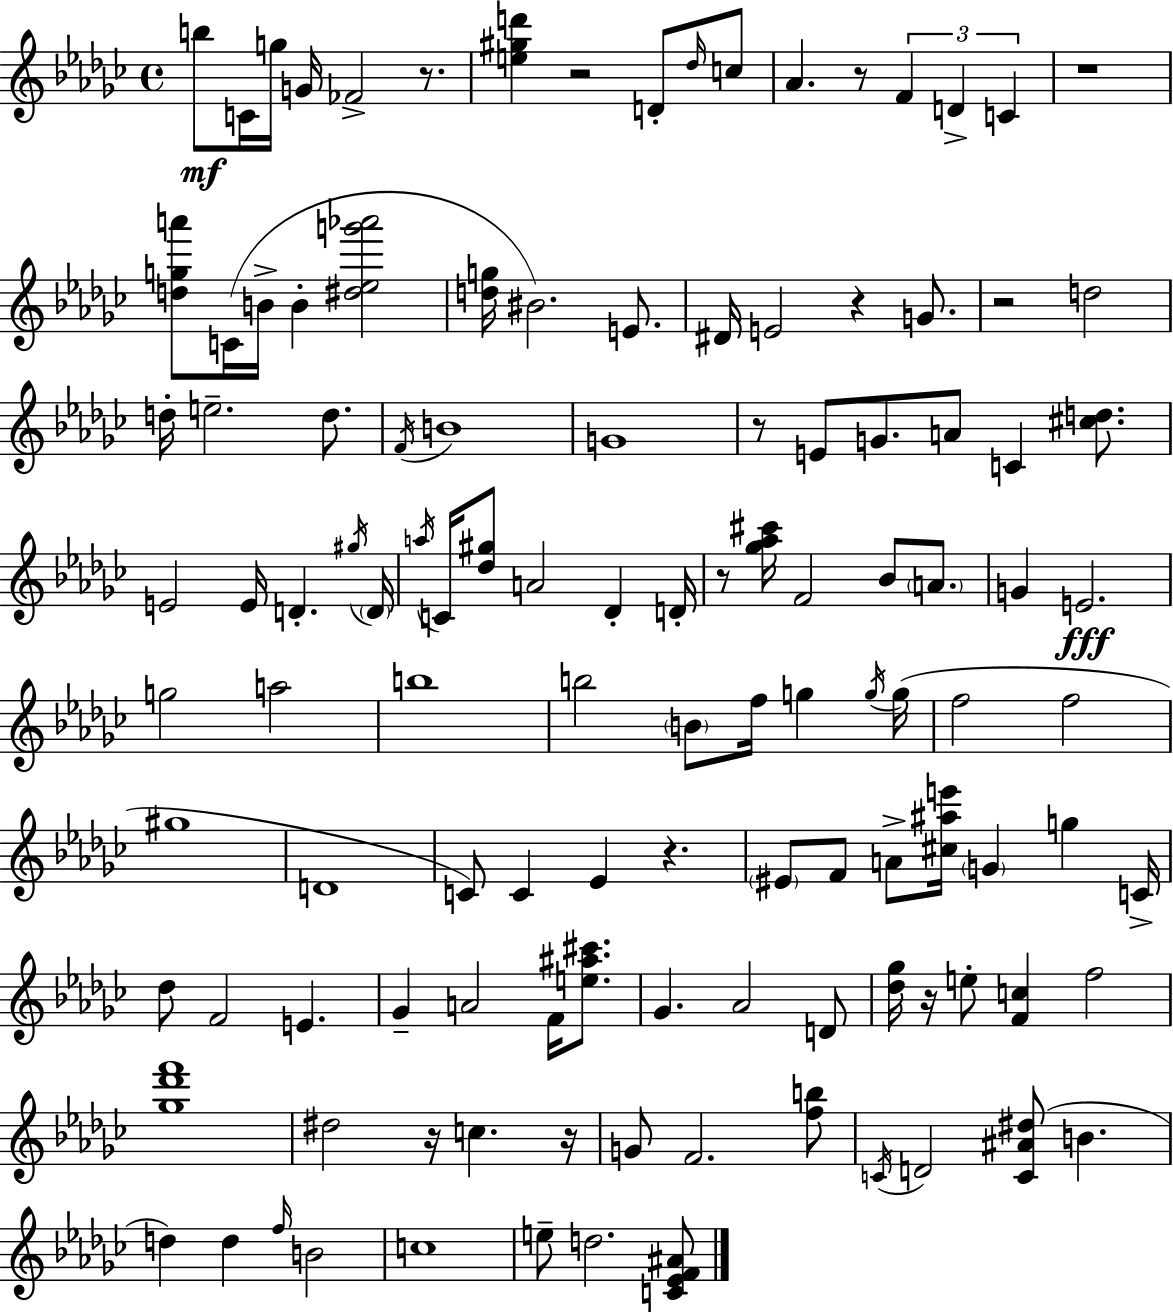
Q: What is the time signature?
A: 4/4